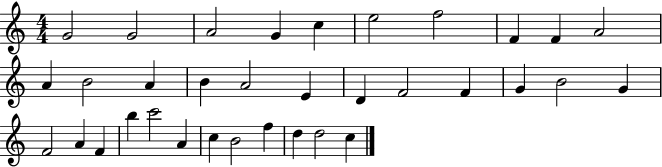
X:1
T:
M:4/4
L:1/8
K:C
G4 G4 | A4 G2 c2 | e4 f4 | F2 F2 A4 |
A2 B4 A2 | B2 A4 E2 | D2 F4 F2 | G2 B4 G2 |
F4 A2 F2 | b2 c'4 A2 | c2 B4 f2 | d2 d4 c2 |]